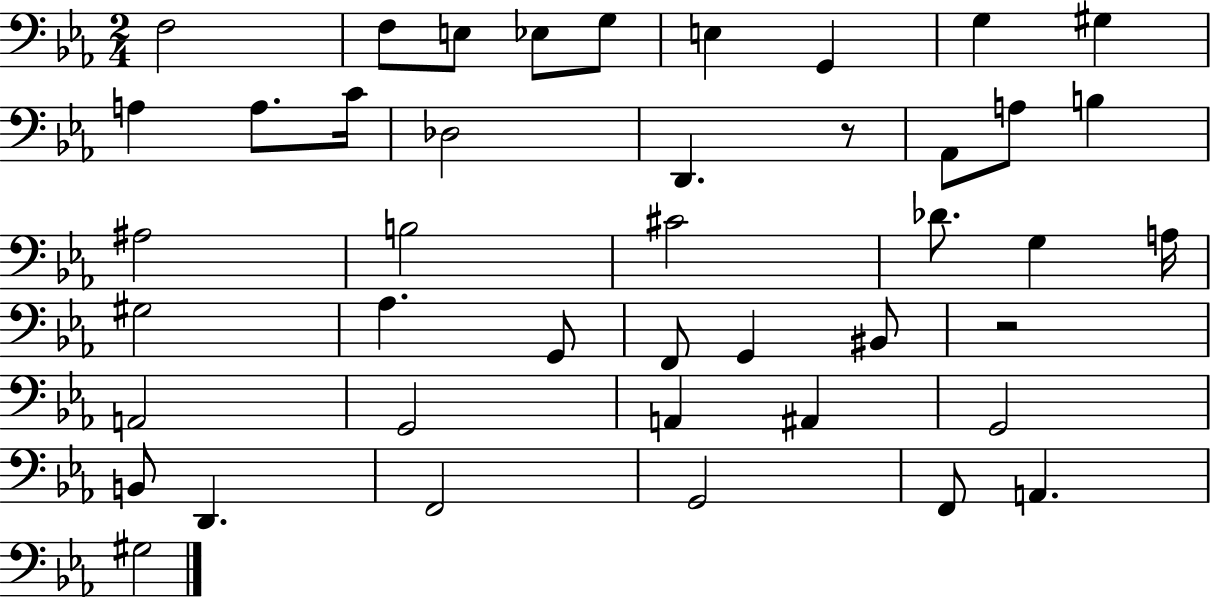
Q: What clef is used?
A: bass